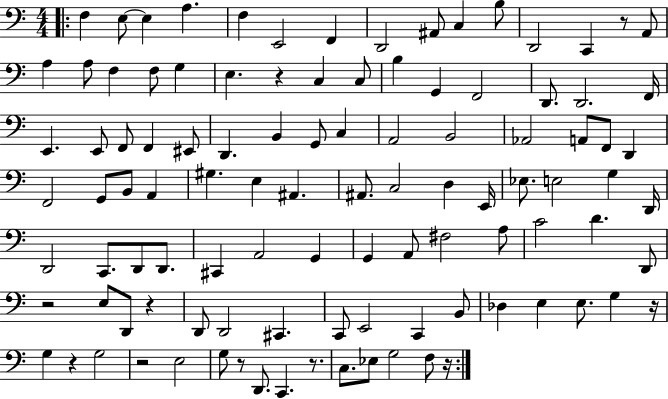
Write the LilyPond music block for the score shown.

{
  \clef bass
  \numericTimeSignature
  \time 4/4
  \key c \major
  \repeat volta 2 { \bar ".|:" f4 e8~ e4 a4. | f4 e,2 f,4 | d,2 ais,8 c4 b8 | d,2 c,4 r8 a,8 | \break a4 a8 f4 f8 g4 | e4. r4 c4 c8 | b4 g,4 f,2 | d,8. d,2. f,16 | \break e,4. e,8 f,8 f,4 eis,8 | d,4. b,4 g,8 c4 | a,2 b,2 | aes,2 a,8 f,8 d,4 | \break f,2 g,8 b,8 a,4 | gis4. e4 ais,4. | ais,8. c2 d4 e,16 | ees8. e2 g4 d,16 | \break d,2 c,8. d,8 d,8. | cis,4 a,2 g,4 | g,4 a,8 fis2 a8 | c'2 d'4. d,8 | \break r2 e8 d,8 r4 | d,8 d,2 cis,4. | c,8 e,2 c,4 b,8 | des4 e4 e8. g4 r16 | \break g4 r4 g2 | r2 e2 | g8 r8 d,8. c,4. r8. | c8. ees8 g2 f8 r16 | \break }
}